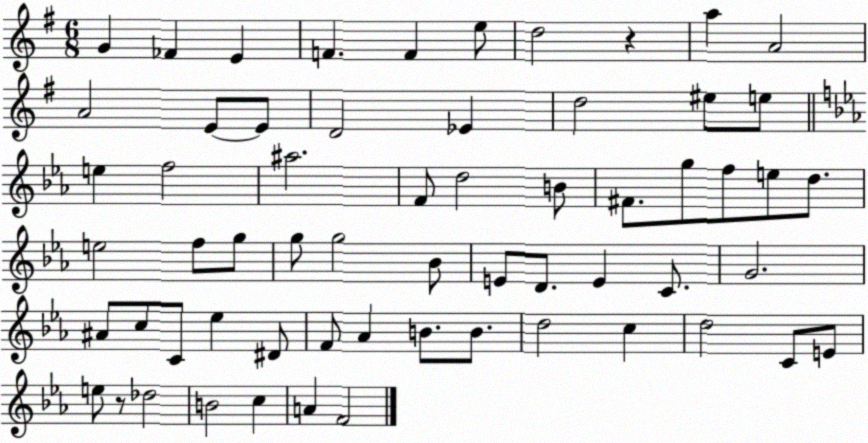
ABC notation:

X:1
T:
M:6/8
L:1/8
K:G
G2 _F2 E2 | =F3 =F2 e | d4 z2 | a2 A4 |
A4 E- E | D4 _E2 | d4 ^e =e ||
K:Eb
=e2 f4 | ^a6 | F d4 =B | ^F3/2 g =f =e d3/2 |
=e4 f g | g g4 B | =E D3/2 =E2 C3/2 | G6 |
^A c C e2 ^D | F A2 =B3/2 =B3/2 | d4 c2 | d4 C =E |
=e z _d4 | =B4 c2 | =A2 F4 |]